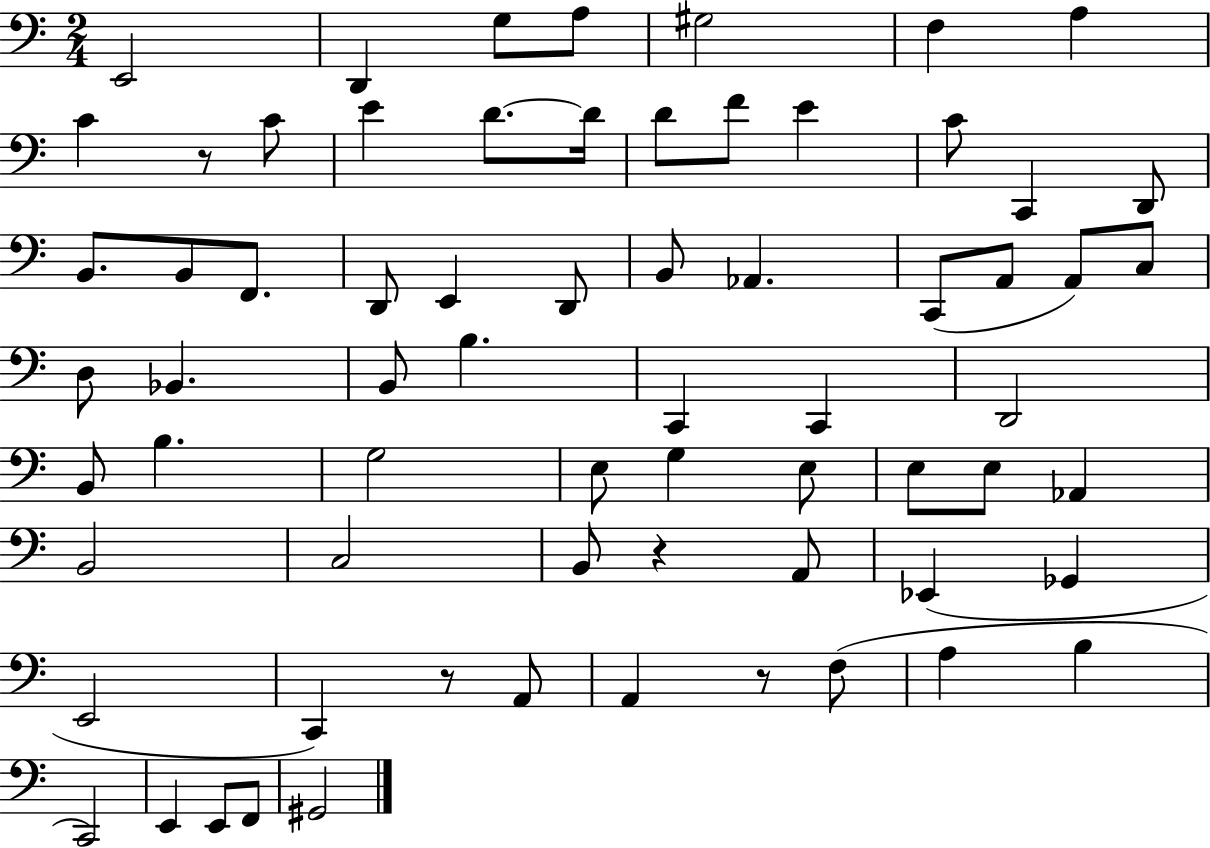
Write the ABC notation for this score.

X:1
T:
M:2/4
L:1/8
K:C clef=bass
E,,4 | D,,2 G, A, | ^G,4 | F,2 A,2 |
C2 z C | E2 D3/2- D/2 | D F E2 | C C,,2 D,, |
B,,3/2 B,, F,,3/2 | D,, E,,2 D,, | B,, _A,,3 | (C,, A,, A,,) C, |
D, _B,,3 | B,, B,3 | C,,2 C,,2 | D,,4 |
B,, B,3 | G,4 | E, G,2 E, | E, E, _A,,2 |
B,,4 | C,4 | B,, z2 A,, | (_E,,2 _G,,2 |
E,,4 | C,,2) z A,, | A,,2 z (F, | A,2 B,2 |
C,,4) | E,,2 E,, F,, | ^G,,4 |]